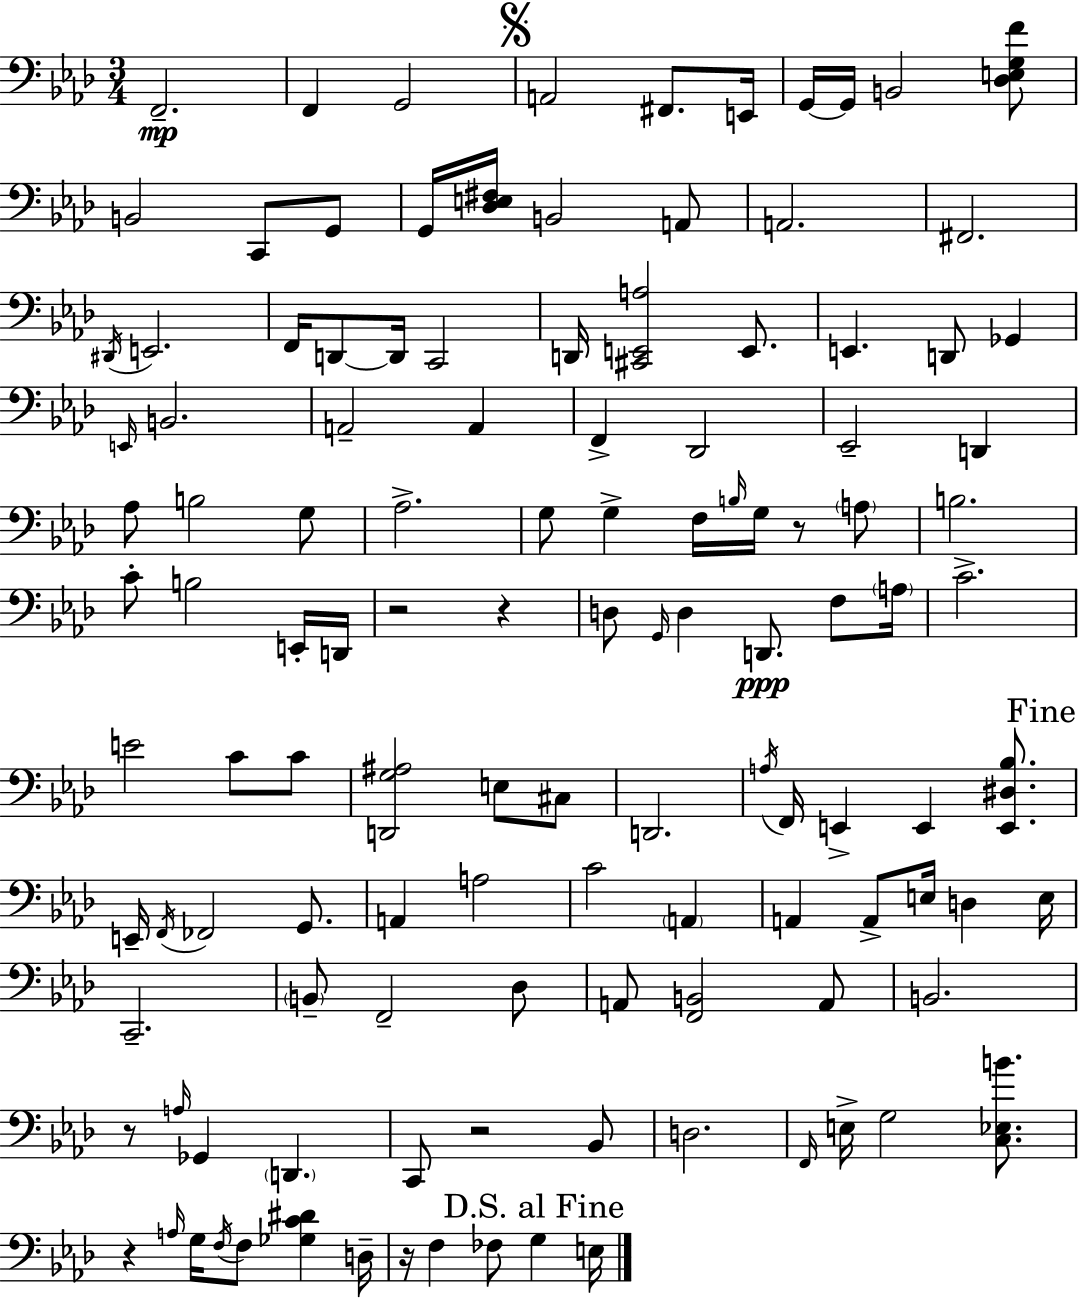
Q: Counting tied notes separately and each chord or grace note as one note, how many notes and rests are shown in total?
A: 121